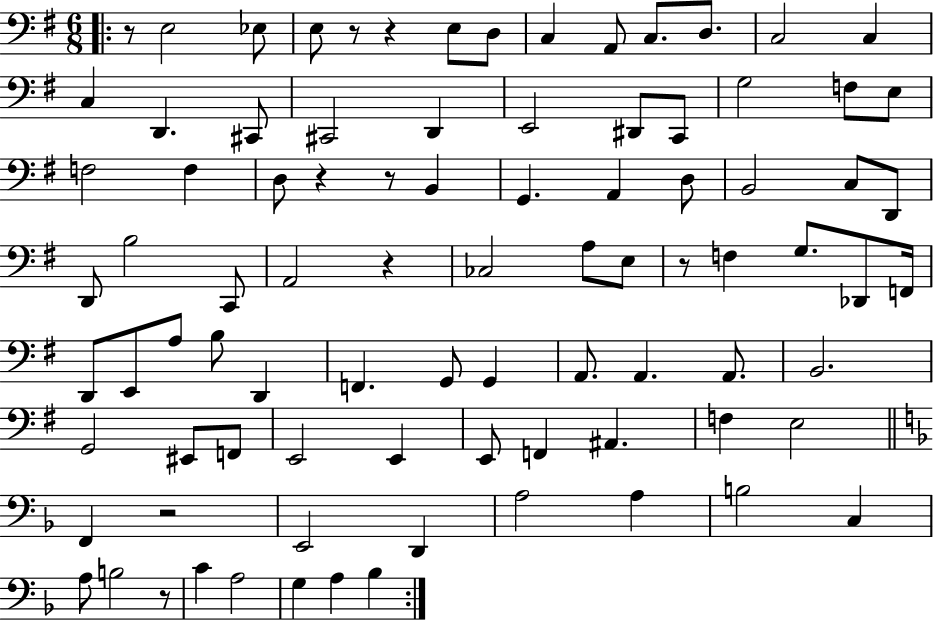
{
  \clef bass
  \numericTimeSignature
  \time 6/8
  \key g \major
  \repeat volta 2 { \bar ".|:" r8 e2 ees8 | e8 r8 r4 e8 d8 | c4 a,8 c8. d8. | c2 c4 | \break c4 d,4. cis,8 | cis,2 d,4 | e,2 dis,8 c,8 | g2 f8 e8 | \break f2 f4 | d8 r4 r8 b,4 | g,4. a,4 d8 | b,2 c8 d,8 | \break d,8 b2 c,8 | a,2 r4 | ces2 a8 e8 | r8 f4 g8. des,8 f,16 | \break d,8 e,8 a8 b8 d,4 | f,4. g,8 g,4 | a,8. a,4. a,8. | b,2. | \break g,2 eis,8 f,8 | e,2 e,4 | e,8 f,4 ais,4. | f4 e2 | \break \bar "||" \break \key f \major f,4 r2 | e,2 d,4 | a2 a4 | b2 c4 | \break a8 b2 r8 | c'4 a2 | g4 a4 bes4 | }
}